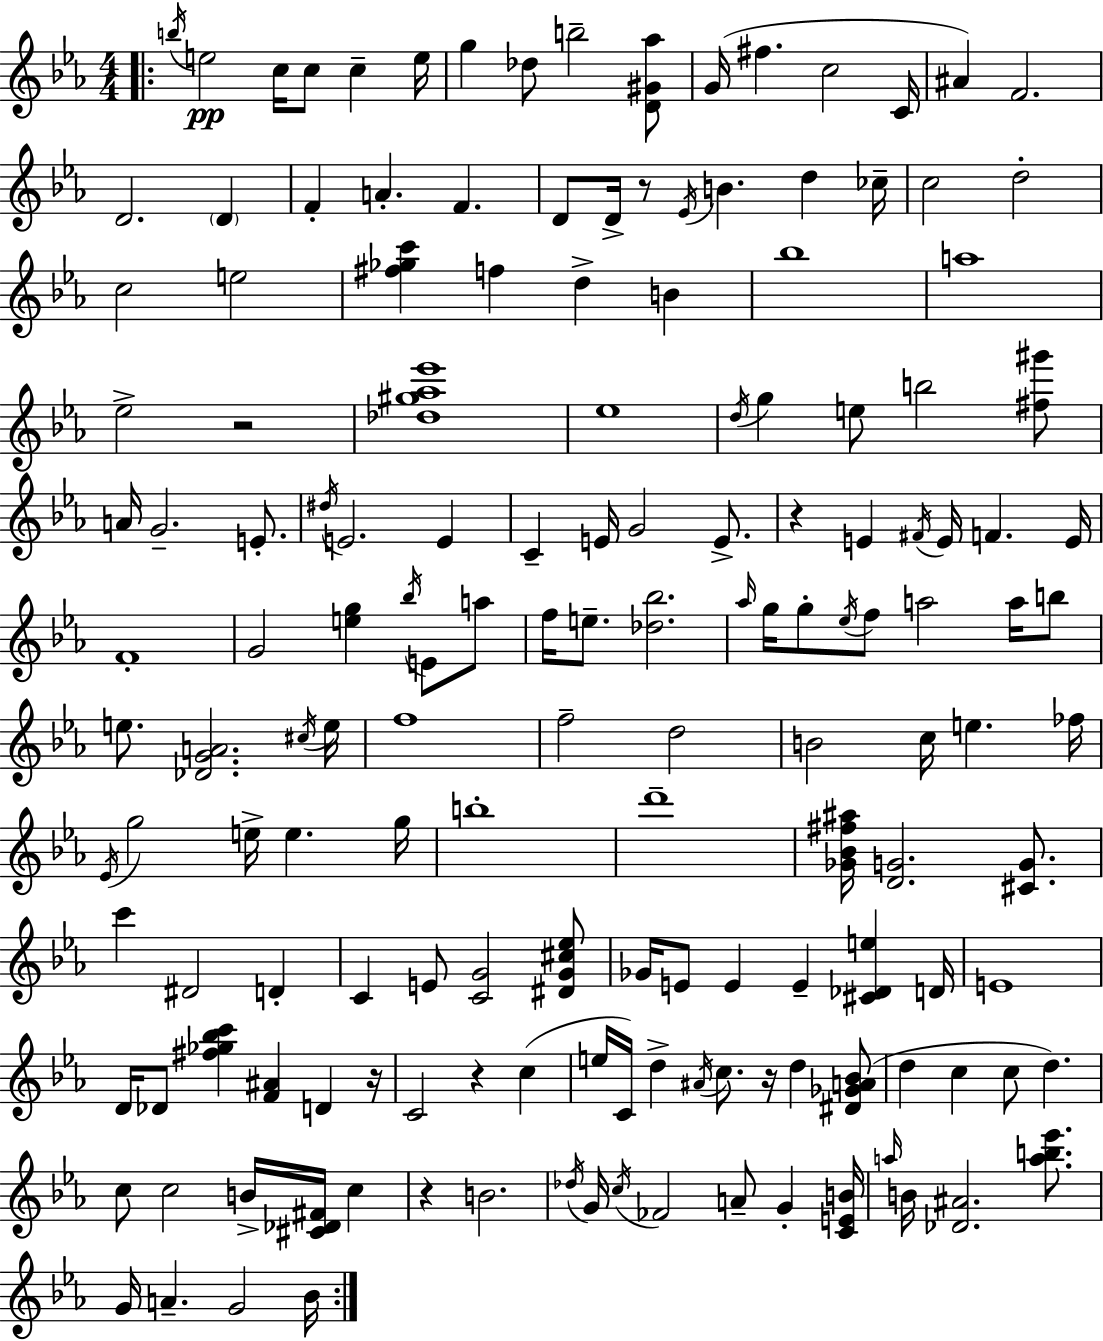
{
  \clef treble
  \numericTimeSignature
  \time 4/4
  \key c \minor
  \repeat volta 2 { \bar ".|:" \acciaccatura { b''16 }\pp e''2 c''16 c''8 c''4-- e''16 | g''4 des''8 b''2-- <d' gis' aes''>8 | g'16( fis''4. c''2 c'16 | ais'4) f'2. | \break d'2. \parenthesize d'4 | f'4-. a'4.-. f'4. | d'8 d'16-> r8 \acciaccatura { ees'16 } b'4. d''4 ces''16-- | c''2 d''2-. | \break c''2 e''2 | <fis'' ges'' c'''>4 f''4 d''4-> b'4 | bes''1 | a''1 | \break ees''2-> r2 | <des'' gis'' aes'' ees'''>1 | ees''1 | \acciaccatura { d''16 } g''4 e''8 b''2 <fis'' gis'''>8 | \break a'16 g'2.-- e'8.-. | \acciaccatura { dis''16 } e'2. e'4 | c'4-- e'16 g'2 e'8.-> | r4 e'4 \acciaccatura { fis'16 } e'16 f'4. e'16 | \break f'1-. | g'2 <e'' g''>4 \acciaccatura { bes''16 } e'8 a''8 | f''16 e''8.-- <des'' bes''>2. | \grace { aes''16 } g''16 g''8-. \acciaccatura { ees''16 } f''8 a''2 a''16 b''8 | \break e''8. <des' g' a'>2. \acciaccatura { cis''16 } e''16 | f''1 | f''2-- d''2 | b'2 c''16 e''4. fes''16 | \break \acciaccatura { ees'16 } g''2 e''16-> e''4. g''16 | b''1-. | d'''1-- | <ges' bes' fis'' ais''>16 <d' g'>2. <cis' g'>8. | \break c'''4 dis'2 d'4-. | c'4 e'8 <c' g'>2 <dis' g' cis'' ees''>8 | ges'16 e'8 e'4 e'4-- <cis' des' e''>4 d'16 | e'1 | \break d'16 des'8 <fis'' ges'' bes'' c'''>4 <f' ais'>4 d'4 r16 | c'2 r4 c''4( | e''16 c'16) d''4-> \acciaccatura { ais'16 } c''8. r16 d''4 <dis' ges' a' bes'>8( | d''4 c''4 c''8 d''4.) | \break c''8 c''2 b'16-> <cis' des' fis'>16 c''4 | r4 b'2. | \acciaccatura { des''16 } g'16 \acciaccatura { c''16 } fes'2 a'8-- g'4-. <c' e' b'>16 | \grace { a''16 } b'16 <des' ais'>2. <a'' b'' ees'''>8. | \break g'16 a'4.-- g'2 bes'16 | }
}